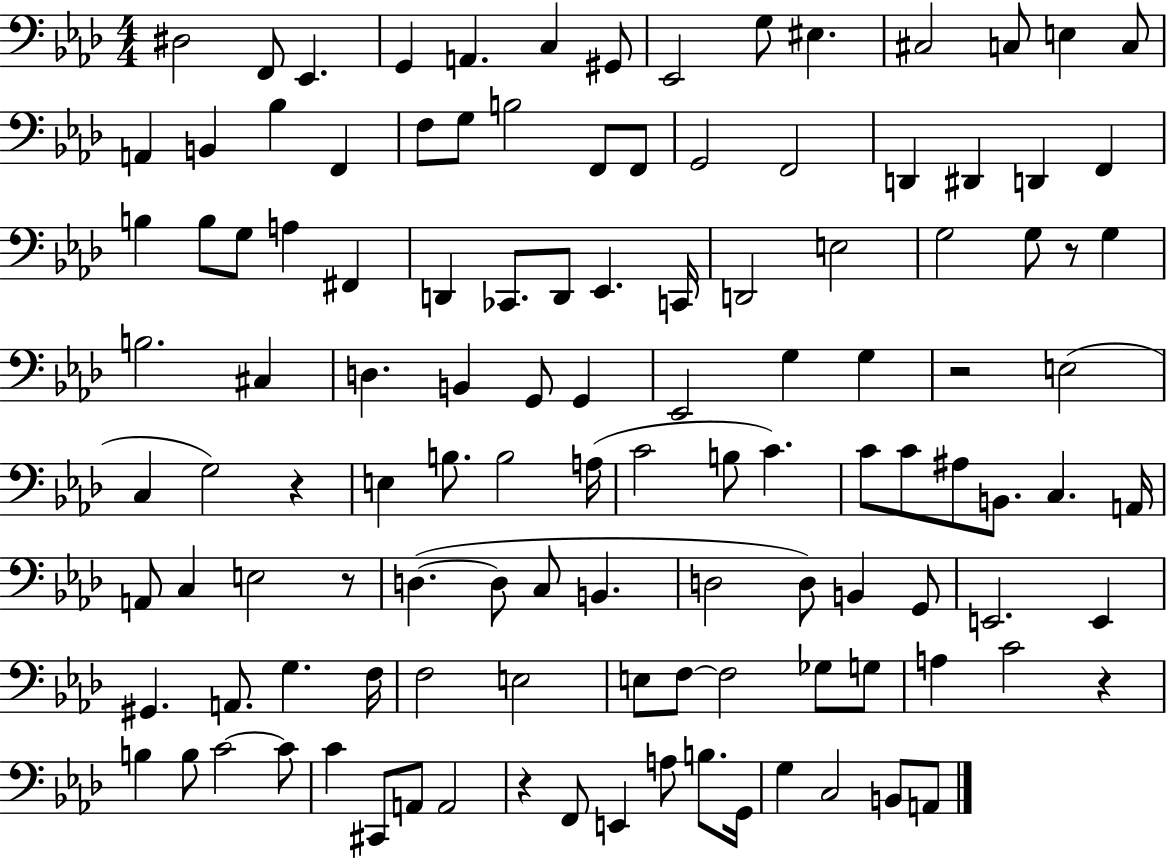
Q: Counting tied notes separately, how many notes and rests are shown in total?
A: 118